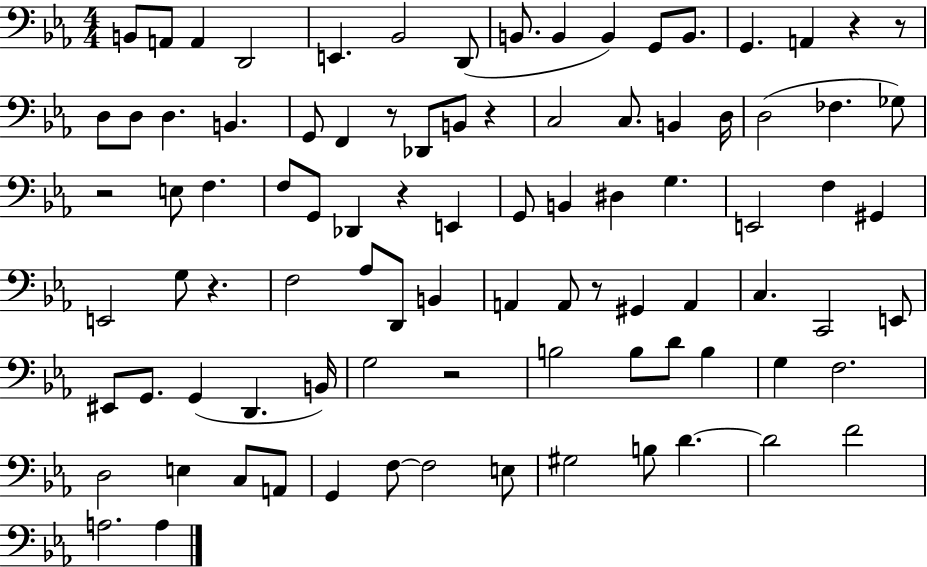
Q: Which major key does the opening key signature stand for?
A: Eb major